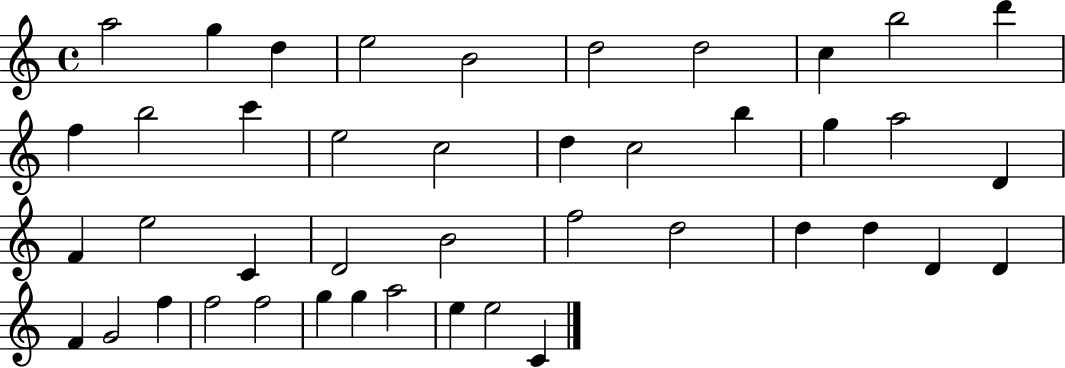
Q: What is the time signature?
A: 4/4